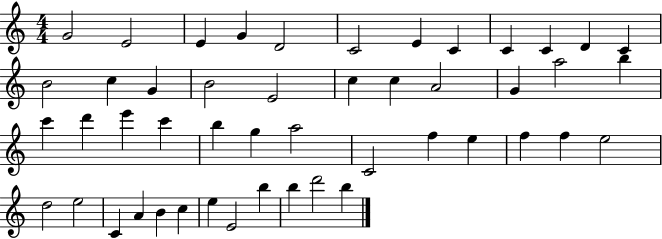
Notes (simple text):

G4/h E4/h E4/q G4/q D4/h C4/h E4/q C4/q C4/q C4/q D4/q C4/q B4/h C5/q G4/q B4/h E4/h C5/q C5/q A4/h G4/q A5/h B5/q C6/q D6/q E6/q C6/q B5/q G5/q A5/h C4/h F5/q E5/q F5/q F5/q E5/h D5/h E5/h C4/q A4/q B4/q C5/q E5/q E4/h B5/q B5/q D6/h B5/q